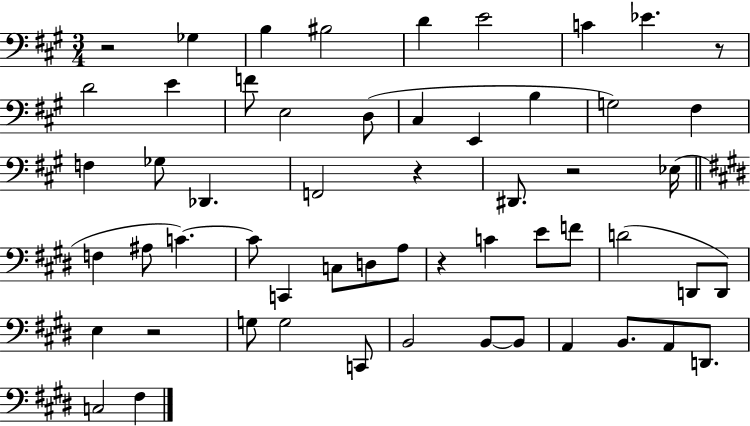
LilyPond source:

{
  \clef bass
  \numericTimeSignature
  \time 3/4
  \key a \major
  r2 ges4 | b4 bis2 | d'4 e'2 | c'4 ees'4. r8 | \break d'2 e'4 | f'8 e2 d8( | cis4 e,4 b4 | g2) fis4 | \break f4 ges8 des,4. | f,2 r4 | dis,8. r2 ees16( | \bar "||" \break \key e \major f4 ais8 c'4.~) | c'8 c,4 c8 d8 a8 | r4 c'4 e'8 f'8 | d'2( d,8 d,8) | \break e4 r2 | g8 g2 c,8 | b,2 b,8~ b,8 | a,4 b,8. a,8 d,8. | \break c2 fis4 | \bar "|."
}